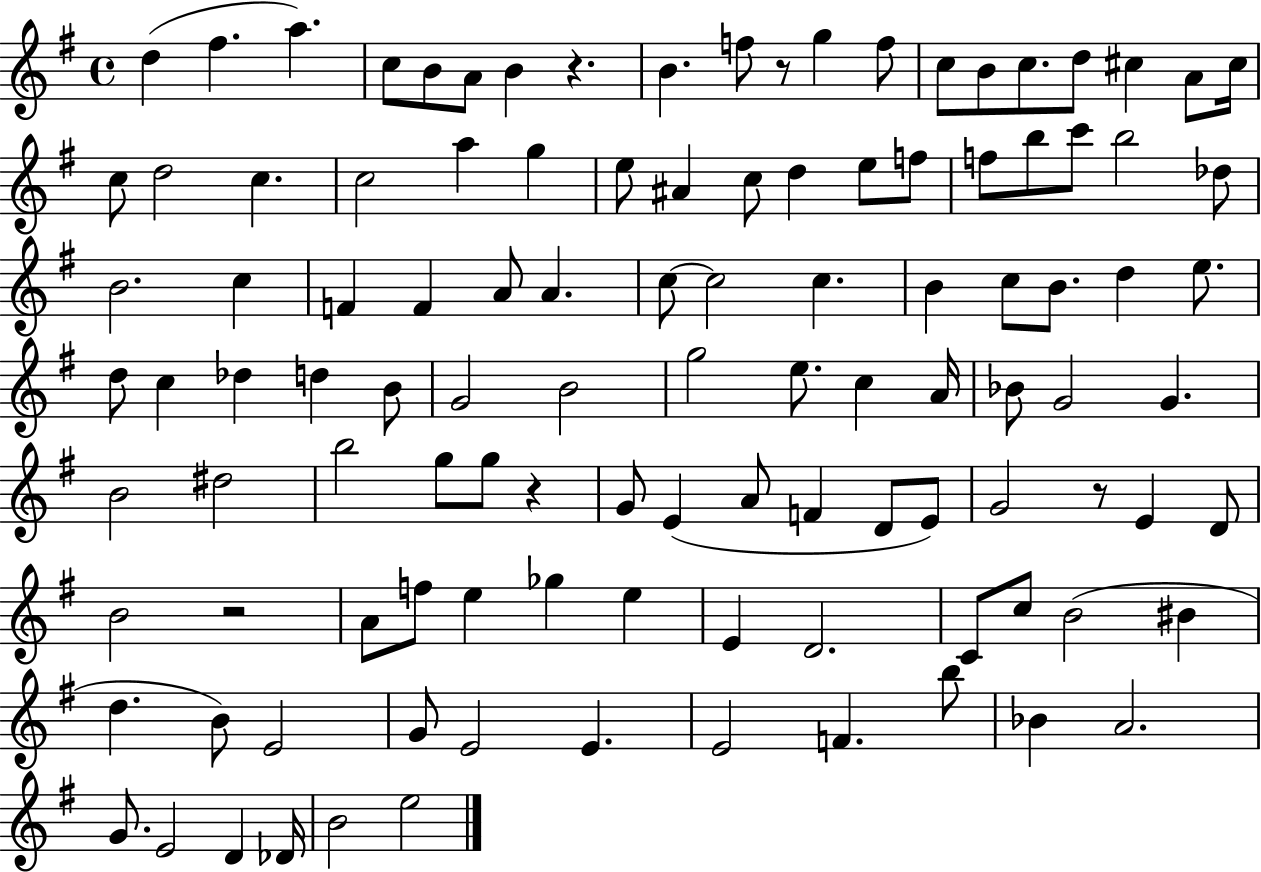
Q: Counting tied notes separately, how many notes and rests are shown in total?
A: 111